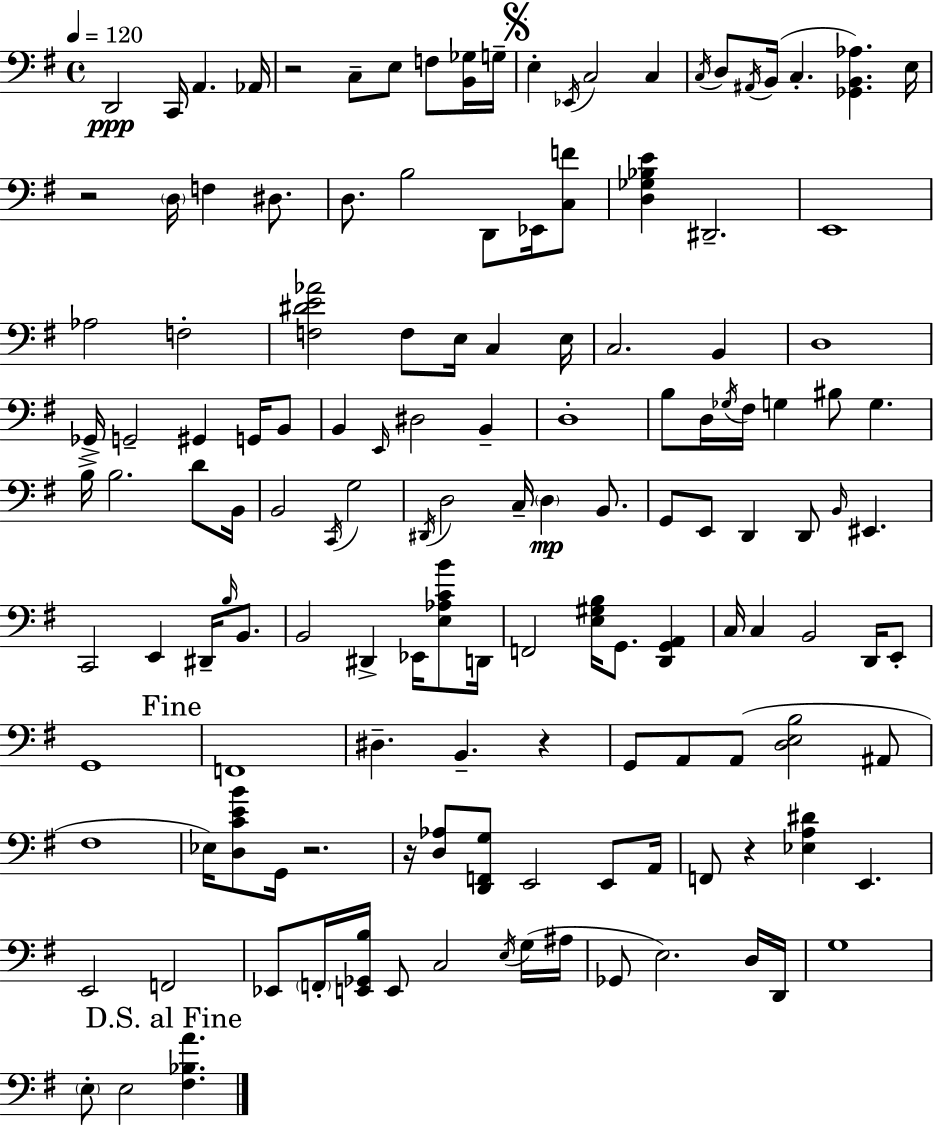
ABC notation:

X:1
T:
M:C
L:1/8
Q:1/4=120
K:Em clef=bass
!ppp!D,,4 C,,/2 A,,3 _A,,/2 | z4 !tenuto!C, E, =F, [B,,_G,]/2 !tenuto!=G,/2 !segno!| .E,2 {/_E,,/2} C,4 C,2 | {/C,/2} D, {/^A,,/2} (B,,/2 .C,3 [_G,,B,,_A,]3) E,/2 |
z4 D,/2 =F,2 ^D,3/2 | D,3/2 B,4 D,, _E,,/2 [C,=F] | [D,_G,_B,E]2 !tenuto!^D,,6 | E,,8 |
_A,4 .=F,4 | [=F,^DE_A]4 =F, E,/2 C,2 E,/2 | C,6 B,,2 | D,8 |
!accent!_G,,/2 !tenuto!=G,,4 ^G,,2 =G,,/2 B,, | B,,2 {E,,/2} ^D,4 !tenuto!B,,2 | .D,8 | B, D,/2 {/_G,/2} F,/2 =G,2 ^B, =G,3 |
!accent!B,/2 B,6 D B,,/2 | B,,4 {/C,,/2} G,4 | {/^D,,/2} =D,4 !tenuto!C,/2 !mp!=D,2 B,,3/2 | G,, E,, D,,2 D,, {B,,/2} ^E,,3 |
C,,4 E,,2 !tenuto!^D,,/2 {B,/2} B,,3/2 | B,,4 !accent!^D,,2 _E,,/2 [=E,_A,CB] =D,,/2 | =F,,4 [E,^G,B,]/2 =G,,3/2 [D,,=G,,A,,]2 | C,/2 C,2 B,,4 D,,/2 .E,, |
G,,8 "^Fine"| =F,,8 | !tenuto!^D,3 !tenuto!B,,3 z2 | G,, A,, (A,, [D,E,B,]4 ^A,, |
F,8 | _E,/2) [D,C=EB] G,,/2 z6 | z/2 [D,_A,] [D,,=F,,G,] E,,4 E,, =A,,/2 | =F,, z2 [_E,A,^D]2 =E,,3 |
E,,4 =F,,4 | _E,, .=F,,/2 [=E,,_G,,B,]/2 =E,, C,4 {/=E,/2} (=G,/2 ^A,/2 | _G,, E,6) D,/2 D,,/2 | G,8 |
.E, E,4 [F,_B,A]3 "^D.S. al Fine"|]